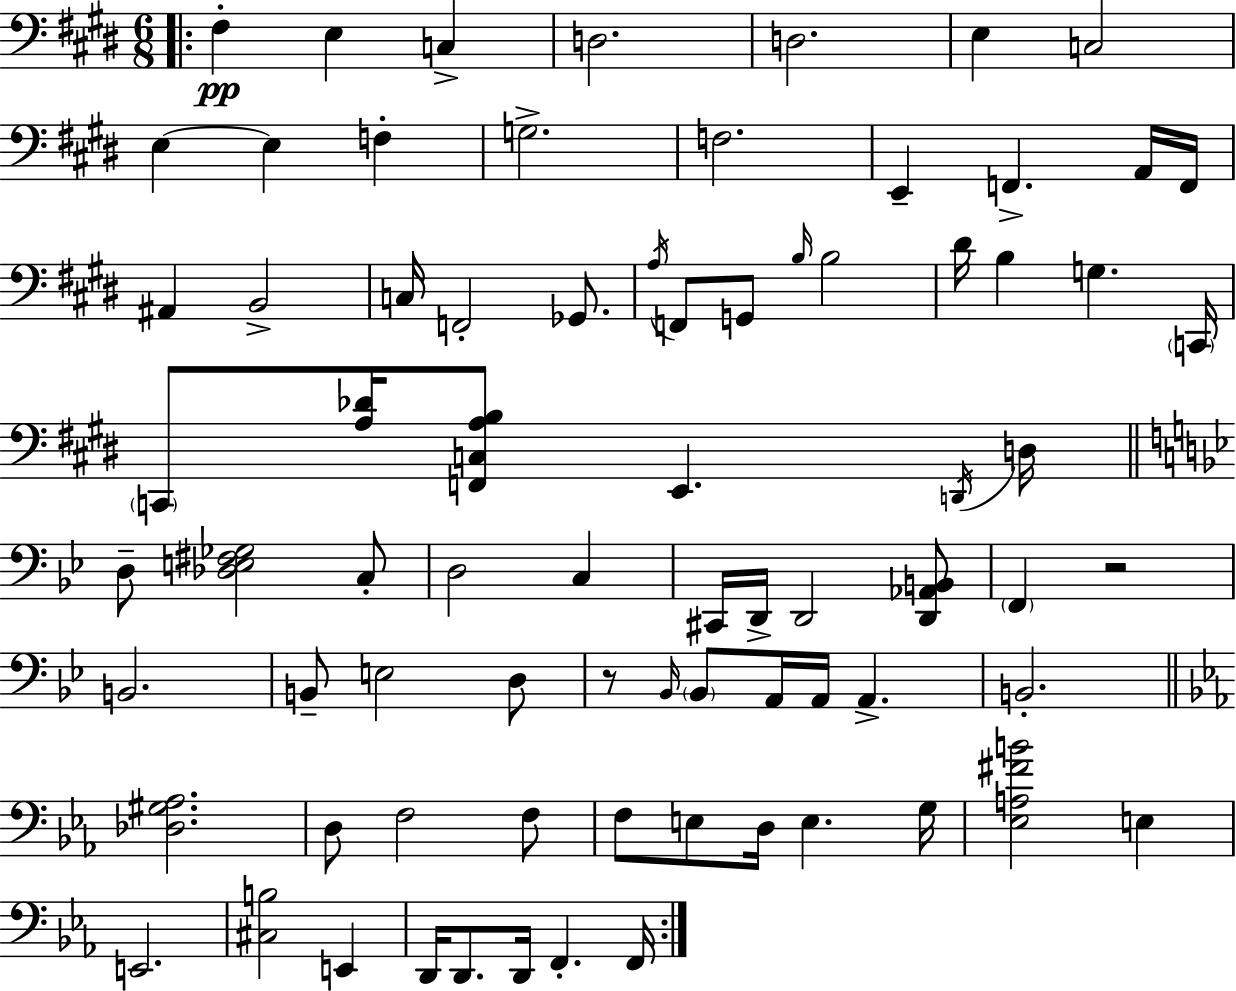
F#3/q E3/q C3/q D3/h. D3/h. E3/q C3/h E3/q E3/q F3/q G3/h. F3/h. E2/q F2/q. A2/s F2/s A#2/q B2/h C3/s F2/h Gb2/e. {A3/s} F2/e G2/e {B3/s} B3/h D#4/s B3/q G3/q. C2/s C2/e [A3,Db4]/s [F2,C3,A3,B3]/e E2/q. {D2/s} D3/s D3/e [Db3,E3,F#3,Gb3]/h C3/e D3/h C3/q C#2/s D2/s D2/h [D2,Ab2,B2]/e F2/q R/h B2/h. B2/e E3/h D3/e R/e {Bb2/s} Bb2/e A2/s A2/s A2/q. B2/h. [Db3,G#3,Ab3]/h. D3/e F3/h F3/e F3/e E3/e D3/s E3/q. G3/s [Eb3,A3,F#4,B4]/h E3/q E2/h. [C#3,B3]/h E2/q D2/s D2/e. D2/s F2/q. F2/s